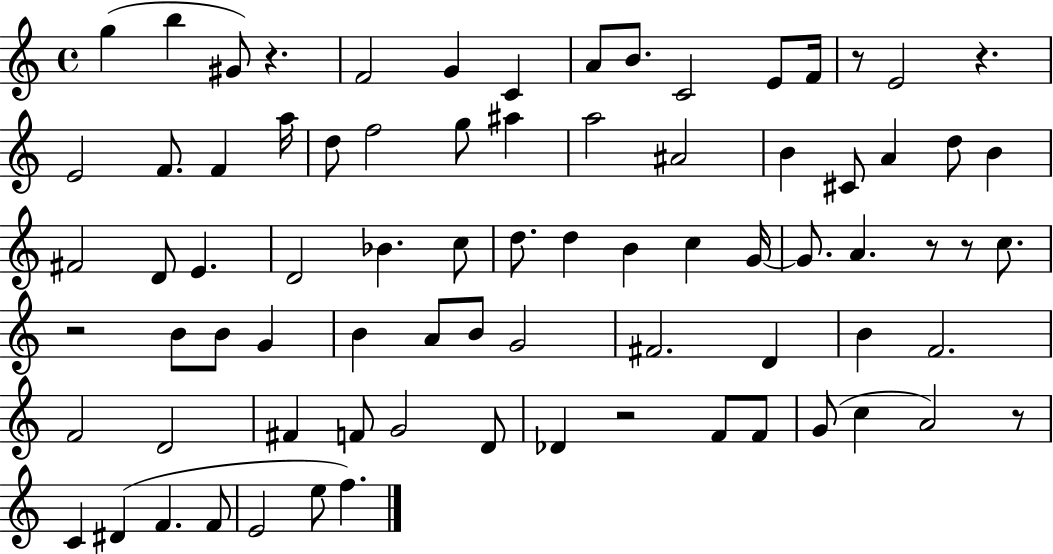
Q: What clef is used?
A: treble